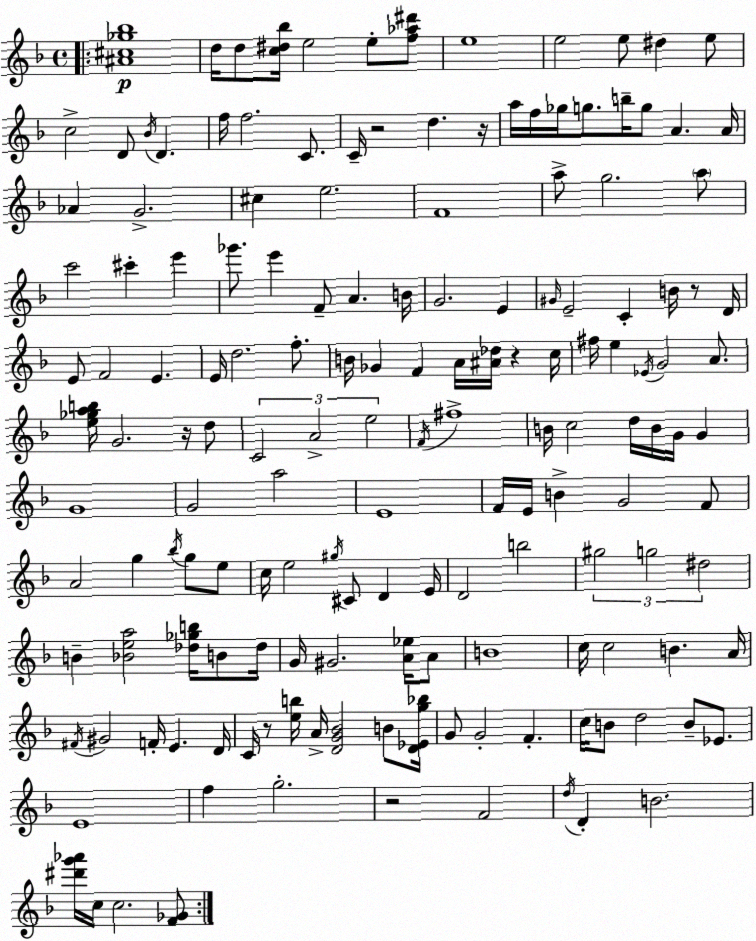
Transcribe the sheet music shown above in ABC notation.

X:1
T:
M:C
L:1/8
K:Dm
|: !p![^A^c_gb]8 | d/2 d [c^db]/2 e4 .e [f_a^d'] | e8 | e4 e ^d2 e |
!accent!c4 D {/B/2} D3 | f/2 f6 C3/2 | !tenuto!C/2 z4 d3 z/2 | a/2 f/2 _g/2 =g3/2 !tenuto!=b/2 =g A3 A/2 |
_A2 !accent!G6 | ^c2 e6 | F8 | !accent!a g6 a |
c'4 .^c'2 e'2 | _g'3/2 e'2 !tenuto!F A3 =B/2 | G6 E2 | {^G/2} !tenuto!E4 .C2 =B/2 z D/2 |
E F4 E3 | E/2 d6 .f3/2 | =B/2 _G2 F2 A/2 [^A_d]/2 z2 c/2 | ^f/2 e2 {/_E/2} G4 A3/2 |
[e_ga=b]/2 =G6 z/2 d | (3C4 !accent!A4 e4 | {/F/2} !accent!^f8 | =B/2 c4 d/2 =B/2 G/2 G2 |
G8 | G4 a4 | E8 | F/2 E/2 !accent!=B2 G4 F |
A4 g2 {/b/2} g e | c/2 e4 {/^g/2} ^C D2 E/2 | D4 =b4 | (3^g4 =g4 ^d4 |
!tenuto!=B2 [_Bea]4 [_d_g=b]/2 =B _d/2 | G/2 ^G6 [A_e]/2 A | =B8 | c/2 c4 =B3 A/2 |
{/^F/2} ^G4 .=F/2 E3 D/2 | C/2 z [e=b]/2 !accent!A/2 [DG_B]4 =B [D_Eg_b]/2 | G .G4 .F3 | c/2 =B d4 !tenuto!=B _E3/2 |
E8 | f2 .g6 | z4 F4 | {/d/2} .D2 =B6 |
[^d'g'_a']/2 c/2 c6 [F_G] :|